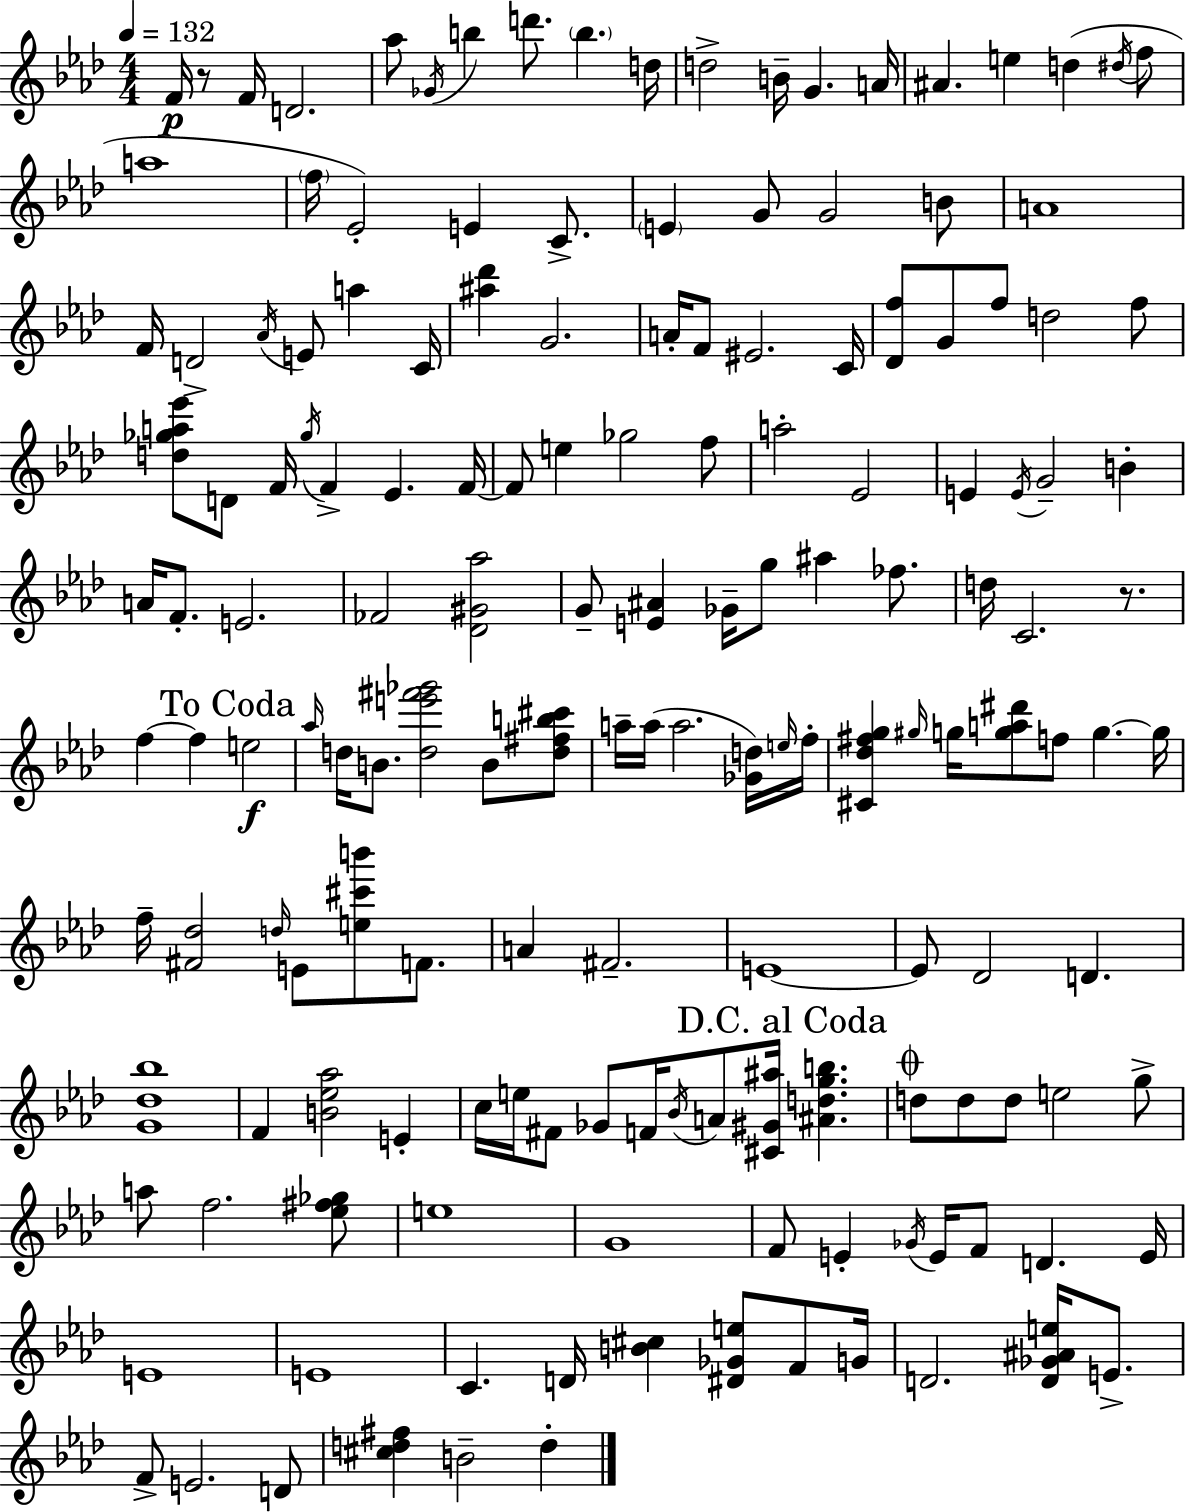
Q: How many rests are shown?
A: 2